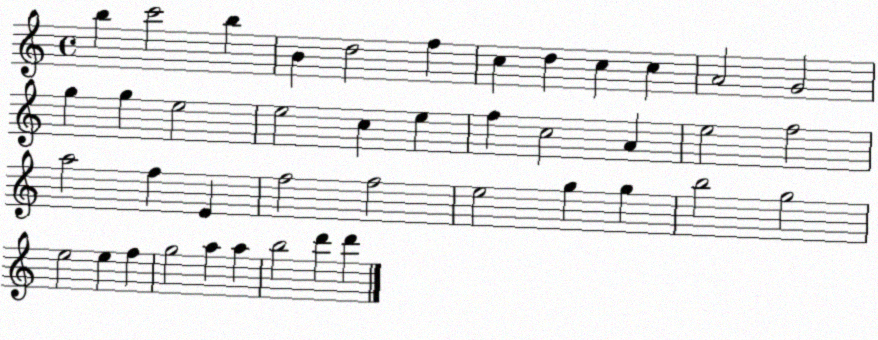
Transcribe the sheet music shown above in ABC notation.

X:1
T:
M:C
L:1/8
K:C
b2 c'4 b2 | B2 d4 f2 | c2 d2 c2 c2 | A4 G4 |
g2 g2 e4 | e4 c2 e2 | f2 c4 A2 | e4 f4 |
a4 f2 E2 | f4 f4 | e4 g2 g2 | b4 g4 |
e4 e2 f2 | g4 a2 a2 | b4 d'2 d'2 |]